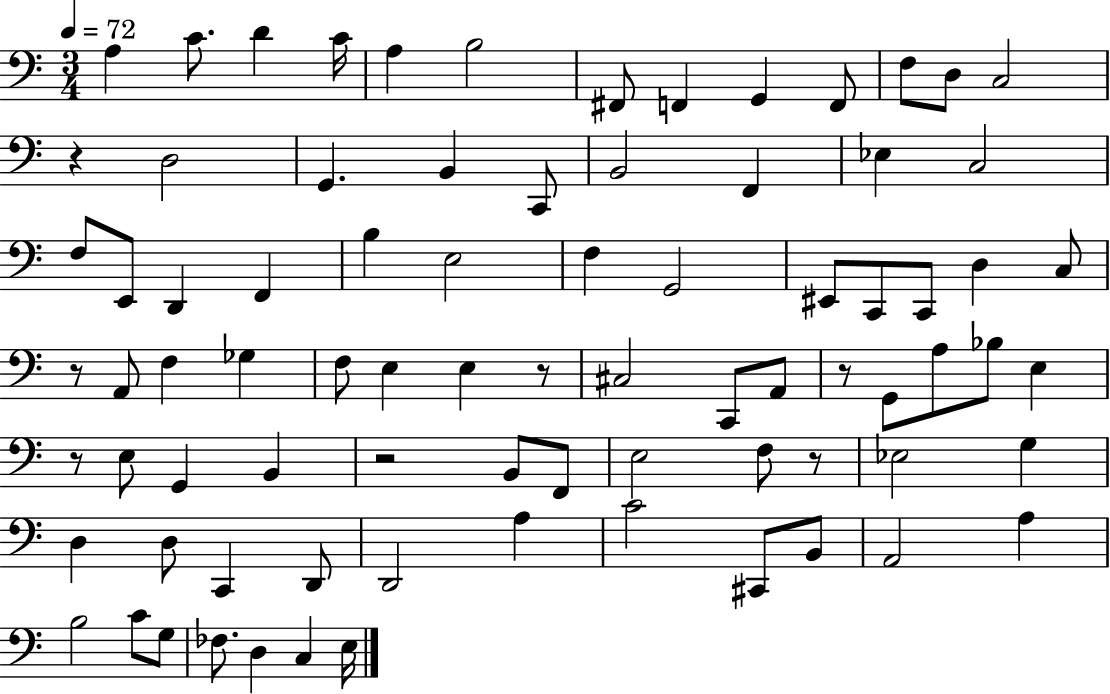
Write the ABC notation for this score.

X:1
T:
M:3/4
L:1/8
Q:1/4=72
K:C clef=bass
A,2 C3/2 D2 C/2 | A,2 B,4 | ^F,, =F,,2 G,,2 =F,, | F, D, C,4 |
z2 D,4 | G,,3 B,,2 C,, | B,,4 F,,2 | _E,2 C,4 |
F, E,, D,,2 F,,2 | B,2 E,4 | F,2 G,,4 | ^E,, C,, C,, D,2 C, |
z A,, F,2 _G,2 | F, E,2 E,2 z | ^C,4 =C,, A,, | z G,, A, _B, E,2 |
z E, G,,2 B,,2 | z4 B,, F,, | E,4 F, z | _E,4 G,2 |
D,2 D, C,,2 D,, | D,,4 A,2 | C4 ^C,, B,, | A,,4 A,2 |
B,4 C G, | _F,3/2 D,2 C,2 E,/2 |]